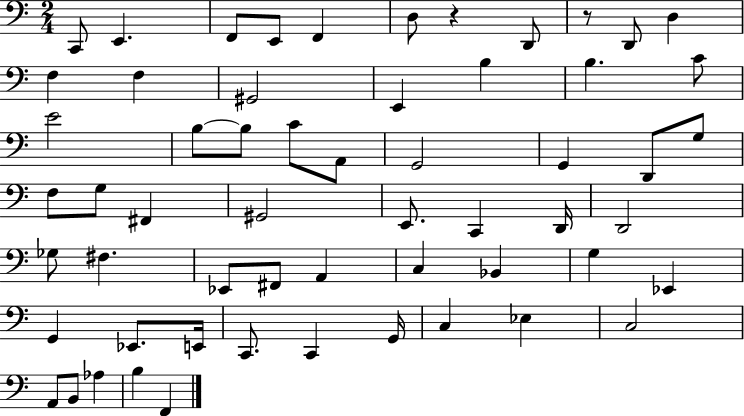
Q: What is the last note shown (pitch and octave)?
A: F2